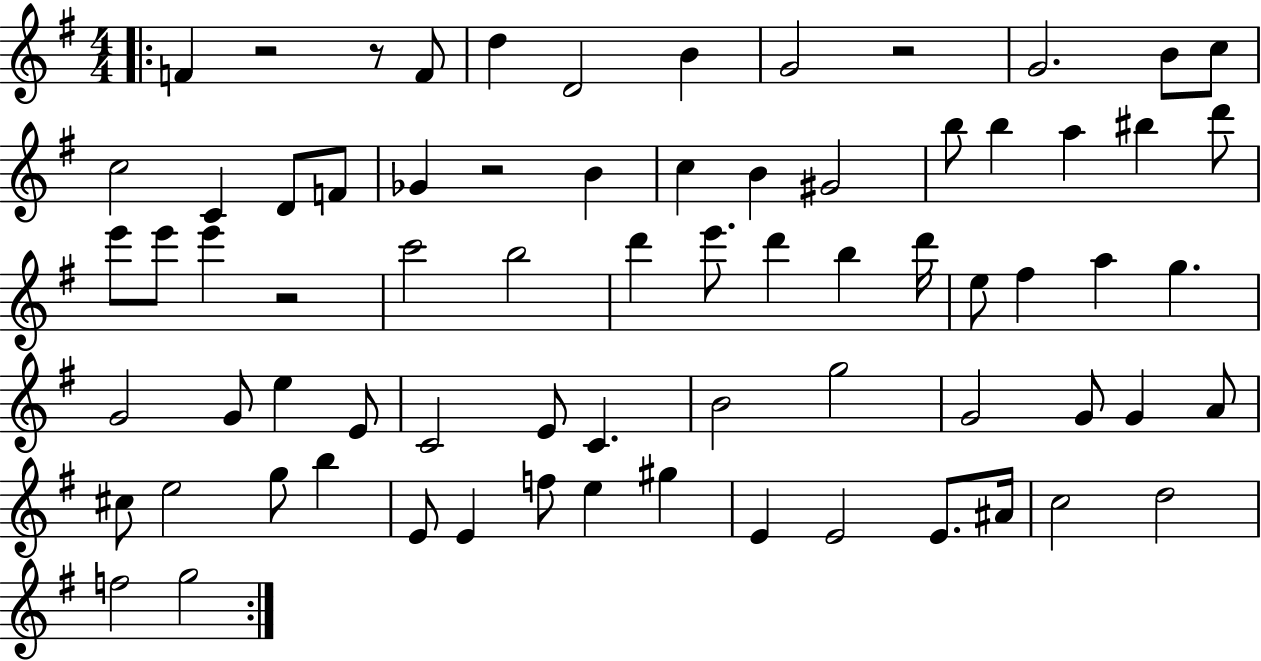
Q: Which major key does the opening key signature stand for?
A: G major